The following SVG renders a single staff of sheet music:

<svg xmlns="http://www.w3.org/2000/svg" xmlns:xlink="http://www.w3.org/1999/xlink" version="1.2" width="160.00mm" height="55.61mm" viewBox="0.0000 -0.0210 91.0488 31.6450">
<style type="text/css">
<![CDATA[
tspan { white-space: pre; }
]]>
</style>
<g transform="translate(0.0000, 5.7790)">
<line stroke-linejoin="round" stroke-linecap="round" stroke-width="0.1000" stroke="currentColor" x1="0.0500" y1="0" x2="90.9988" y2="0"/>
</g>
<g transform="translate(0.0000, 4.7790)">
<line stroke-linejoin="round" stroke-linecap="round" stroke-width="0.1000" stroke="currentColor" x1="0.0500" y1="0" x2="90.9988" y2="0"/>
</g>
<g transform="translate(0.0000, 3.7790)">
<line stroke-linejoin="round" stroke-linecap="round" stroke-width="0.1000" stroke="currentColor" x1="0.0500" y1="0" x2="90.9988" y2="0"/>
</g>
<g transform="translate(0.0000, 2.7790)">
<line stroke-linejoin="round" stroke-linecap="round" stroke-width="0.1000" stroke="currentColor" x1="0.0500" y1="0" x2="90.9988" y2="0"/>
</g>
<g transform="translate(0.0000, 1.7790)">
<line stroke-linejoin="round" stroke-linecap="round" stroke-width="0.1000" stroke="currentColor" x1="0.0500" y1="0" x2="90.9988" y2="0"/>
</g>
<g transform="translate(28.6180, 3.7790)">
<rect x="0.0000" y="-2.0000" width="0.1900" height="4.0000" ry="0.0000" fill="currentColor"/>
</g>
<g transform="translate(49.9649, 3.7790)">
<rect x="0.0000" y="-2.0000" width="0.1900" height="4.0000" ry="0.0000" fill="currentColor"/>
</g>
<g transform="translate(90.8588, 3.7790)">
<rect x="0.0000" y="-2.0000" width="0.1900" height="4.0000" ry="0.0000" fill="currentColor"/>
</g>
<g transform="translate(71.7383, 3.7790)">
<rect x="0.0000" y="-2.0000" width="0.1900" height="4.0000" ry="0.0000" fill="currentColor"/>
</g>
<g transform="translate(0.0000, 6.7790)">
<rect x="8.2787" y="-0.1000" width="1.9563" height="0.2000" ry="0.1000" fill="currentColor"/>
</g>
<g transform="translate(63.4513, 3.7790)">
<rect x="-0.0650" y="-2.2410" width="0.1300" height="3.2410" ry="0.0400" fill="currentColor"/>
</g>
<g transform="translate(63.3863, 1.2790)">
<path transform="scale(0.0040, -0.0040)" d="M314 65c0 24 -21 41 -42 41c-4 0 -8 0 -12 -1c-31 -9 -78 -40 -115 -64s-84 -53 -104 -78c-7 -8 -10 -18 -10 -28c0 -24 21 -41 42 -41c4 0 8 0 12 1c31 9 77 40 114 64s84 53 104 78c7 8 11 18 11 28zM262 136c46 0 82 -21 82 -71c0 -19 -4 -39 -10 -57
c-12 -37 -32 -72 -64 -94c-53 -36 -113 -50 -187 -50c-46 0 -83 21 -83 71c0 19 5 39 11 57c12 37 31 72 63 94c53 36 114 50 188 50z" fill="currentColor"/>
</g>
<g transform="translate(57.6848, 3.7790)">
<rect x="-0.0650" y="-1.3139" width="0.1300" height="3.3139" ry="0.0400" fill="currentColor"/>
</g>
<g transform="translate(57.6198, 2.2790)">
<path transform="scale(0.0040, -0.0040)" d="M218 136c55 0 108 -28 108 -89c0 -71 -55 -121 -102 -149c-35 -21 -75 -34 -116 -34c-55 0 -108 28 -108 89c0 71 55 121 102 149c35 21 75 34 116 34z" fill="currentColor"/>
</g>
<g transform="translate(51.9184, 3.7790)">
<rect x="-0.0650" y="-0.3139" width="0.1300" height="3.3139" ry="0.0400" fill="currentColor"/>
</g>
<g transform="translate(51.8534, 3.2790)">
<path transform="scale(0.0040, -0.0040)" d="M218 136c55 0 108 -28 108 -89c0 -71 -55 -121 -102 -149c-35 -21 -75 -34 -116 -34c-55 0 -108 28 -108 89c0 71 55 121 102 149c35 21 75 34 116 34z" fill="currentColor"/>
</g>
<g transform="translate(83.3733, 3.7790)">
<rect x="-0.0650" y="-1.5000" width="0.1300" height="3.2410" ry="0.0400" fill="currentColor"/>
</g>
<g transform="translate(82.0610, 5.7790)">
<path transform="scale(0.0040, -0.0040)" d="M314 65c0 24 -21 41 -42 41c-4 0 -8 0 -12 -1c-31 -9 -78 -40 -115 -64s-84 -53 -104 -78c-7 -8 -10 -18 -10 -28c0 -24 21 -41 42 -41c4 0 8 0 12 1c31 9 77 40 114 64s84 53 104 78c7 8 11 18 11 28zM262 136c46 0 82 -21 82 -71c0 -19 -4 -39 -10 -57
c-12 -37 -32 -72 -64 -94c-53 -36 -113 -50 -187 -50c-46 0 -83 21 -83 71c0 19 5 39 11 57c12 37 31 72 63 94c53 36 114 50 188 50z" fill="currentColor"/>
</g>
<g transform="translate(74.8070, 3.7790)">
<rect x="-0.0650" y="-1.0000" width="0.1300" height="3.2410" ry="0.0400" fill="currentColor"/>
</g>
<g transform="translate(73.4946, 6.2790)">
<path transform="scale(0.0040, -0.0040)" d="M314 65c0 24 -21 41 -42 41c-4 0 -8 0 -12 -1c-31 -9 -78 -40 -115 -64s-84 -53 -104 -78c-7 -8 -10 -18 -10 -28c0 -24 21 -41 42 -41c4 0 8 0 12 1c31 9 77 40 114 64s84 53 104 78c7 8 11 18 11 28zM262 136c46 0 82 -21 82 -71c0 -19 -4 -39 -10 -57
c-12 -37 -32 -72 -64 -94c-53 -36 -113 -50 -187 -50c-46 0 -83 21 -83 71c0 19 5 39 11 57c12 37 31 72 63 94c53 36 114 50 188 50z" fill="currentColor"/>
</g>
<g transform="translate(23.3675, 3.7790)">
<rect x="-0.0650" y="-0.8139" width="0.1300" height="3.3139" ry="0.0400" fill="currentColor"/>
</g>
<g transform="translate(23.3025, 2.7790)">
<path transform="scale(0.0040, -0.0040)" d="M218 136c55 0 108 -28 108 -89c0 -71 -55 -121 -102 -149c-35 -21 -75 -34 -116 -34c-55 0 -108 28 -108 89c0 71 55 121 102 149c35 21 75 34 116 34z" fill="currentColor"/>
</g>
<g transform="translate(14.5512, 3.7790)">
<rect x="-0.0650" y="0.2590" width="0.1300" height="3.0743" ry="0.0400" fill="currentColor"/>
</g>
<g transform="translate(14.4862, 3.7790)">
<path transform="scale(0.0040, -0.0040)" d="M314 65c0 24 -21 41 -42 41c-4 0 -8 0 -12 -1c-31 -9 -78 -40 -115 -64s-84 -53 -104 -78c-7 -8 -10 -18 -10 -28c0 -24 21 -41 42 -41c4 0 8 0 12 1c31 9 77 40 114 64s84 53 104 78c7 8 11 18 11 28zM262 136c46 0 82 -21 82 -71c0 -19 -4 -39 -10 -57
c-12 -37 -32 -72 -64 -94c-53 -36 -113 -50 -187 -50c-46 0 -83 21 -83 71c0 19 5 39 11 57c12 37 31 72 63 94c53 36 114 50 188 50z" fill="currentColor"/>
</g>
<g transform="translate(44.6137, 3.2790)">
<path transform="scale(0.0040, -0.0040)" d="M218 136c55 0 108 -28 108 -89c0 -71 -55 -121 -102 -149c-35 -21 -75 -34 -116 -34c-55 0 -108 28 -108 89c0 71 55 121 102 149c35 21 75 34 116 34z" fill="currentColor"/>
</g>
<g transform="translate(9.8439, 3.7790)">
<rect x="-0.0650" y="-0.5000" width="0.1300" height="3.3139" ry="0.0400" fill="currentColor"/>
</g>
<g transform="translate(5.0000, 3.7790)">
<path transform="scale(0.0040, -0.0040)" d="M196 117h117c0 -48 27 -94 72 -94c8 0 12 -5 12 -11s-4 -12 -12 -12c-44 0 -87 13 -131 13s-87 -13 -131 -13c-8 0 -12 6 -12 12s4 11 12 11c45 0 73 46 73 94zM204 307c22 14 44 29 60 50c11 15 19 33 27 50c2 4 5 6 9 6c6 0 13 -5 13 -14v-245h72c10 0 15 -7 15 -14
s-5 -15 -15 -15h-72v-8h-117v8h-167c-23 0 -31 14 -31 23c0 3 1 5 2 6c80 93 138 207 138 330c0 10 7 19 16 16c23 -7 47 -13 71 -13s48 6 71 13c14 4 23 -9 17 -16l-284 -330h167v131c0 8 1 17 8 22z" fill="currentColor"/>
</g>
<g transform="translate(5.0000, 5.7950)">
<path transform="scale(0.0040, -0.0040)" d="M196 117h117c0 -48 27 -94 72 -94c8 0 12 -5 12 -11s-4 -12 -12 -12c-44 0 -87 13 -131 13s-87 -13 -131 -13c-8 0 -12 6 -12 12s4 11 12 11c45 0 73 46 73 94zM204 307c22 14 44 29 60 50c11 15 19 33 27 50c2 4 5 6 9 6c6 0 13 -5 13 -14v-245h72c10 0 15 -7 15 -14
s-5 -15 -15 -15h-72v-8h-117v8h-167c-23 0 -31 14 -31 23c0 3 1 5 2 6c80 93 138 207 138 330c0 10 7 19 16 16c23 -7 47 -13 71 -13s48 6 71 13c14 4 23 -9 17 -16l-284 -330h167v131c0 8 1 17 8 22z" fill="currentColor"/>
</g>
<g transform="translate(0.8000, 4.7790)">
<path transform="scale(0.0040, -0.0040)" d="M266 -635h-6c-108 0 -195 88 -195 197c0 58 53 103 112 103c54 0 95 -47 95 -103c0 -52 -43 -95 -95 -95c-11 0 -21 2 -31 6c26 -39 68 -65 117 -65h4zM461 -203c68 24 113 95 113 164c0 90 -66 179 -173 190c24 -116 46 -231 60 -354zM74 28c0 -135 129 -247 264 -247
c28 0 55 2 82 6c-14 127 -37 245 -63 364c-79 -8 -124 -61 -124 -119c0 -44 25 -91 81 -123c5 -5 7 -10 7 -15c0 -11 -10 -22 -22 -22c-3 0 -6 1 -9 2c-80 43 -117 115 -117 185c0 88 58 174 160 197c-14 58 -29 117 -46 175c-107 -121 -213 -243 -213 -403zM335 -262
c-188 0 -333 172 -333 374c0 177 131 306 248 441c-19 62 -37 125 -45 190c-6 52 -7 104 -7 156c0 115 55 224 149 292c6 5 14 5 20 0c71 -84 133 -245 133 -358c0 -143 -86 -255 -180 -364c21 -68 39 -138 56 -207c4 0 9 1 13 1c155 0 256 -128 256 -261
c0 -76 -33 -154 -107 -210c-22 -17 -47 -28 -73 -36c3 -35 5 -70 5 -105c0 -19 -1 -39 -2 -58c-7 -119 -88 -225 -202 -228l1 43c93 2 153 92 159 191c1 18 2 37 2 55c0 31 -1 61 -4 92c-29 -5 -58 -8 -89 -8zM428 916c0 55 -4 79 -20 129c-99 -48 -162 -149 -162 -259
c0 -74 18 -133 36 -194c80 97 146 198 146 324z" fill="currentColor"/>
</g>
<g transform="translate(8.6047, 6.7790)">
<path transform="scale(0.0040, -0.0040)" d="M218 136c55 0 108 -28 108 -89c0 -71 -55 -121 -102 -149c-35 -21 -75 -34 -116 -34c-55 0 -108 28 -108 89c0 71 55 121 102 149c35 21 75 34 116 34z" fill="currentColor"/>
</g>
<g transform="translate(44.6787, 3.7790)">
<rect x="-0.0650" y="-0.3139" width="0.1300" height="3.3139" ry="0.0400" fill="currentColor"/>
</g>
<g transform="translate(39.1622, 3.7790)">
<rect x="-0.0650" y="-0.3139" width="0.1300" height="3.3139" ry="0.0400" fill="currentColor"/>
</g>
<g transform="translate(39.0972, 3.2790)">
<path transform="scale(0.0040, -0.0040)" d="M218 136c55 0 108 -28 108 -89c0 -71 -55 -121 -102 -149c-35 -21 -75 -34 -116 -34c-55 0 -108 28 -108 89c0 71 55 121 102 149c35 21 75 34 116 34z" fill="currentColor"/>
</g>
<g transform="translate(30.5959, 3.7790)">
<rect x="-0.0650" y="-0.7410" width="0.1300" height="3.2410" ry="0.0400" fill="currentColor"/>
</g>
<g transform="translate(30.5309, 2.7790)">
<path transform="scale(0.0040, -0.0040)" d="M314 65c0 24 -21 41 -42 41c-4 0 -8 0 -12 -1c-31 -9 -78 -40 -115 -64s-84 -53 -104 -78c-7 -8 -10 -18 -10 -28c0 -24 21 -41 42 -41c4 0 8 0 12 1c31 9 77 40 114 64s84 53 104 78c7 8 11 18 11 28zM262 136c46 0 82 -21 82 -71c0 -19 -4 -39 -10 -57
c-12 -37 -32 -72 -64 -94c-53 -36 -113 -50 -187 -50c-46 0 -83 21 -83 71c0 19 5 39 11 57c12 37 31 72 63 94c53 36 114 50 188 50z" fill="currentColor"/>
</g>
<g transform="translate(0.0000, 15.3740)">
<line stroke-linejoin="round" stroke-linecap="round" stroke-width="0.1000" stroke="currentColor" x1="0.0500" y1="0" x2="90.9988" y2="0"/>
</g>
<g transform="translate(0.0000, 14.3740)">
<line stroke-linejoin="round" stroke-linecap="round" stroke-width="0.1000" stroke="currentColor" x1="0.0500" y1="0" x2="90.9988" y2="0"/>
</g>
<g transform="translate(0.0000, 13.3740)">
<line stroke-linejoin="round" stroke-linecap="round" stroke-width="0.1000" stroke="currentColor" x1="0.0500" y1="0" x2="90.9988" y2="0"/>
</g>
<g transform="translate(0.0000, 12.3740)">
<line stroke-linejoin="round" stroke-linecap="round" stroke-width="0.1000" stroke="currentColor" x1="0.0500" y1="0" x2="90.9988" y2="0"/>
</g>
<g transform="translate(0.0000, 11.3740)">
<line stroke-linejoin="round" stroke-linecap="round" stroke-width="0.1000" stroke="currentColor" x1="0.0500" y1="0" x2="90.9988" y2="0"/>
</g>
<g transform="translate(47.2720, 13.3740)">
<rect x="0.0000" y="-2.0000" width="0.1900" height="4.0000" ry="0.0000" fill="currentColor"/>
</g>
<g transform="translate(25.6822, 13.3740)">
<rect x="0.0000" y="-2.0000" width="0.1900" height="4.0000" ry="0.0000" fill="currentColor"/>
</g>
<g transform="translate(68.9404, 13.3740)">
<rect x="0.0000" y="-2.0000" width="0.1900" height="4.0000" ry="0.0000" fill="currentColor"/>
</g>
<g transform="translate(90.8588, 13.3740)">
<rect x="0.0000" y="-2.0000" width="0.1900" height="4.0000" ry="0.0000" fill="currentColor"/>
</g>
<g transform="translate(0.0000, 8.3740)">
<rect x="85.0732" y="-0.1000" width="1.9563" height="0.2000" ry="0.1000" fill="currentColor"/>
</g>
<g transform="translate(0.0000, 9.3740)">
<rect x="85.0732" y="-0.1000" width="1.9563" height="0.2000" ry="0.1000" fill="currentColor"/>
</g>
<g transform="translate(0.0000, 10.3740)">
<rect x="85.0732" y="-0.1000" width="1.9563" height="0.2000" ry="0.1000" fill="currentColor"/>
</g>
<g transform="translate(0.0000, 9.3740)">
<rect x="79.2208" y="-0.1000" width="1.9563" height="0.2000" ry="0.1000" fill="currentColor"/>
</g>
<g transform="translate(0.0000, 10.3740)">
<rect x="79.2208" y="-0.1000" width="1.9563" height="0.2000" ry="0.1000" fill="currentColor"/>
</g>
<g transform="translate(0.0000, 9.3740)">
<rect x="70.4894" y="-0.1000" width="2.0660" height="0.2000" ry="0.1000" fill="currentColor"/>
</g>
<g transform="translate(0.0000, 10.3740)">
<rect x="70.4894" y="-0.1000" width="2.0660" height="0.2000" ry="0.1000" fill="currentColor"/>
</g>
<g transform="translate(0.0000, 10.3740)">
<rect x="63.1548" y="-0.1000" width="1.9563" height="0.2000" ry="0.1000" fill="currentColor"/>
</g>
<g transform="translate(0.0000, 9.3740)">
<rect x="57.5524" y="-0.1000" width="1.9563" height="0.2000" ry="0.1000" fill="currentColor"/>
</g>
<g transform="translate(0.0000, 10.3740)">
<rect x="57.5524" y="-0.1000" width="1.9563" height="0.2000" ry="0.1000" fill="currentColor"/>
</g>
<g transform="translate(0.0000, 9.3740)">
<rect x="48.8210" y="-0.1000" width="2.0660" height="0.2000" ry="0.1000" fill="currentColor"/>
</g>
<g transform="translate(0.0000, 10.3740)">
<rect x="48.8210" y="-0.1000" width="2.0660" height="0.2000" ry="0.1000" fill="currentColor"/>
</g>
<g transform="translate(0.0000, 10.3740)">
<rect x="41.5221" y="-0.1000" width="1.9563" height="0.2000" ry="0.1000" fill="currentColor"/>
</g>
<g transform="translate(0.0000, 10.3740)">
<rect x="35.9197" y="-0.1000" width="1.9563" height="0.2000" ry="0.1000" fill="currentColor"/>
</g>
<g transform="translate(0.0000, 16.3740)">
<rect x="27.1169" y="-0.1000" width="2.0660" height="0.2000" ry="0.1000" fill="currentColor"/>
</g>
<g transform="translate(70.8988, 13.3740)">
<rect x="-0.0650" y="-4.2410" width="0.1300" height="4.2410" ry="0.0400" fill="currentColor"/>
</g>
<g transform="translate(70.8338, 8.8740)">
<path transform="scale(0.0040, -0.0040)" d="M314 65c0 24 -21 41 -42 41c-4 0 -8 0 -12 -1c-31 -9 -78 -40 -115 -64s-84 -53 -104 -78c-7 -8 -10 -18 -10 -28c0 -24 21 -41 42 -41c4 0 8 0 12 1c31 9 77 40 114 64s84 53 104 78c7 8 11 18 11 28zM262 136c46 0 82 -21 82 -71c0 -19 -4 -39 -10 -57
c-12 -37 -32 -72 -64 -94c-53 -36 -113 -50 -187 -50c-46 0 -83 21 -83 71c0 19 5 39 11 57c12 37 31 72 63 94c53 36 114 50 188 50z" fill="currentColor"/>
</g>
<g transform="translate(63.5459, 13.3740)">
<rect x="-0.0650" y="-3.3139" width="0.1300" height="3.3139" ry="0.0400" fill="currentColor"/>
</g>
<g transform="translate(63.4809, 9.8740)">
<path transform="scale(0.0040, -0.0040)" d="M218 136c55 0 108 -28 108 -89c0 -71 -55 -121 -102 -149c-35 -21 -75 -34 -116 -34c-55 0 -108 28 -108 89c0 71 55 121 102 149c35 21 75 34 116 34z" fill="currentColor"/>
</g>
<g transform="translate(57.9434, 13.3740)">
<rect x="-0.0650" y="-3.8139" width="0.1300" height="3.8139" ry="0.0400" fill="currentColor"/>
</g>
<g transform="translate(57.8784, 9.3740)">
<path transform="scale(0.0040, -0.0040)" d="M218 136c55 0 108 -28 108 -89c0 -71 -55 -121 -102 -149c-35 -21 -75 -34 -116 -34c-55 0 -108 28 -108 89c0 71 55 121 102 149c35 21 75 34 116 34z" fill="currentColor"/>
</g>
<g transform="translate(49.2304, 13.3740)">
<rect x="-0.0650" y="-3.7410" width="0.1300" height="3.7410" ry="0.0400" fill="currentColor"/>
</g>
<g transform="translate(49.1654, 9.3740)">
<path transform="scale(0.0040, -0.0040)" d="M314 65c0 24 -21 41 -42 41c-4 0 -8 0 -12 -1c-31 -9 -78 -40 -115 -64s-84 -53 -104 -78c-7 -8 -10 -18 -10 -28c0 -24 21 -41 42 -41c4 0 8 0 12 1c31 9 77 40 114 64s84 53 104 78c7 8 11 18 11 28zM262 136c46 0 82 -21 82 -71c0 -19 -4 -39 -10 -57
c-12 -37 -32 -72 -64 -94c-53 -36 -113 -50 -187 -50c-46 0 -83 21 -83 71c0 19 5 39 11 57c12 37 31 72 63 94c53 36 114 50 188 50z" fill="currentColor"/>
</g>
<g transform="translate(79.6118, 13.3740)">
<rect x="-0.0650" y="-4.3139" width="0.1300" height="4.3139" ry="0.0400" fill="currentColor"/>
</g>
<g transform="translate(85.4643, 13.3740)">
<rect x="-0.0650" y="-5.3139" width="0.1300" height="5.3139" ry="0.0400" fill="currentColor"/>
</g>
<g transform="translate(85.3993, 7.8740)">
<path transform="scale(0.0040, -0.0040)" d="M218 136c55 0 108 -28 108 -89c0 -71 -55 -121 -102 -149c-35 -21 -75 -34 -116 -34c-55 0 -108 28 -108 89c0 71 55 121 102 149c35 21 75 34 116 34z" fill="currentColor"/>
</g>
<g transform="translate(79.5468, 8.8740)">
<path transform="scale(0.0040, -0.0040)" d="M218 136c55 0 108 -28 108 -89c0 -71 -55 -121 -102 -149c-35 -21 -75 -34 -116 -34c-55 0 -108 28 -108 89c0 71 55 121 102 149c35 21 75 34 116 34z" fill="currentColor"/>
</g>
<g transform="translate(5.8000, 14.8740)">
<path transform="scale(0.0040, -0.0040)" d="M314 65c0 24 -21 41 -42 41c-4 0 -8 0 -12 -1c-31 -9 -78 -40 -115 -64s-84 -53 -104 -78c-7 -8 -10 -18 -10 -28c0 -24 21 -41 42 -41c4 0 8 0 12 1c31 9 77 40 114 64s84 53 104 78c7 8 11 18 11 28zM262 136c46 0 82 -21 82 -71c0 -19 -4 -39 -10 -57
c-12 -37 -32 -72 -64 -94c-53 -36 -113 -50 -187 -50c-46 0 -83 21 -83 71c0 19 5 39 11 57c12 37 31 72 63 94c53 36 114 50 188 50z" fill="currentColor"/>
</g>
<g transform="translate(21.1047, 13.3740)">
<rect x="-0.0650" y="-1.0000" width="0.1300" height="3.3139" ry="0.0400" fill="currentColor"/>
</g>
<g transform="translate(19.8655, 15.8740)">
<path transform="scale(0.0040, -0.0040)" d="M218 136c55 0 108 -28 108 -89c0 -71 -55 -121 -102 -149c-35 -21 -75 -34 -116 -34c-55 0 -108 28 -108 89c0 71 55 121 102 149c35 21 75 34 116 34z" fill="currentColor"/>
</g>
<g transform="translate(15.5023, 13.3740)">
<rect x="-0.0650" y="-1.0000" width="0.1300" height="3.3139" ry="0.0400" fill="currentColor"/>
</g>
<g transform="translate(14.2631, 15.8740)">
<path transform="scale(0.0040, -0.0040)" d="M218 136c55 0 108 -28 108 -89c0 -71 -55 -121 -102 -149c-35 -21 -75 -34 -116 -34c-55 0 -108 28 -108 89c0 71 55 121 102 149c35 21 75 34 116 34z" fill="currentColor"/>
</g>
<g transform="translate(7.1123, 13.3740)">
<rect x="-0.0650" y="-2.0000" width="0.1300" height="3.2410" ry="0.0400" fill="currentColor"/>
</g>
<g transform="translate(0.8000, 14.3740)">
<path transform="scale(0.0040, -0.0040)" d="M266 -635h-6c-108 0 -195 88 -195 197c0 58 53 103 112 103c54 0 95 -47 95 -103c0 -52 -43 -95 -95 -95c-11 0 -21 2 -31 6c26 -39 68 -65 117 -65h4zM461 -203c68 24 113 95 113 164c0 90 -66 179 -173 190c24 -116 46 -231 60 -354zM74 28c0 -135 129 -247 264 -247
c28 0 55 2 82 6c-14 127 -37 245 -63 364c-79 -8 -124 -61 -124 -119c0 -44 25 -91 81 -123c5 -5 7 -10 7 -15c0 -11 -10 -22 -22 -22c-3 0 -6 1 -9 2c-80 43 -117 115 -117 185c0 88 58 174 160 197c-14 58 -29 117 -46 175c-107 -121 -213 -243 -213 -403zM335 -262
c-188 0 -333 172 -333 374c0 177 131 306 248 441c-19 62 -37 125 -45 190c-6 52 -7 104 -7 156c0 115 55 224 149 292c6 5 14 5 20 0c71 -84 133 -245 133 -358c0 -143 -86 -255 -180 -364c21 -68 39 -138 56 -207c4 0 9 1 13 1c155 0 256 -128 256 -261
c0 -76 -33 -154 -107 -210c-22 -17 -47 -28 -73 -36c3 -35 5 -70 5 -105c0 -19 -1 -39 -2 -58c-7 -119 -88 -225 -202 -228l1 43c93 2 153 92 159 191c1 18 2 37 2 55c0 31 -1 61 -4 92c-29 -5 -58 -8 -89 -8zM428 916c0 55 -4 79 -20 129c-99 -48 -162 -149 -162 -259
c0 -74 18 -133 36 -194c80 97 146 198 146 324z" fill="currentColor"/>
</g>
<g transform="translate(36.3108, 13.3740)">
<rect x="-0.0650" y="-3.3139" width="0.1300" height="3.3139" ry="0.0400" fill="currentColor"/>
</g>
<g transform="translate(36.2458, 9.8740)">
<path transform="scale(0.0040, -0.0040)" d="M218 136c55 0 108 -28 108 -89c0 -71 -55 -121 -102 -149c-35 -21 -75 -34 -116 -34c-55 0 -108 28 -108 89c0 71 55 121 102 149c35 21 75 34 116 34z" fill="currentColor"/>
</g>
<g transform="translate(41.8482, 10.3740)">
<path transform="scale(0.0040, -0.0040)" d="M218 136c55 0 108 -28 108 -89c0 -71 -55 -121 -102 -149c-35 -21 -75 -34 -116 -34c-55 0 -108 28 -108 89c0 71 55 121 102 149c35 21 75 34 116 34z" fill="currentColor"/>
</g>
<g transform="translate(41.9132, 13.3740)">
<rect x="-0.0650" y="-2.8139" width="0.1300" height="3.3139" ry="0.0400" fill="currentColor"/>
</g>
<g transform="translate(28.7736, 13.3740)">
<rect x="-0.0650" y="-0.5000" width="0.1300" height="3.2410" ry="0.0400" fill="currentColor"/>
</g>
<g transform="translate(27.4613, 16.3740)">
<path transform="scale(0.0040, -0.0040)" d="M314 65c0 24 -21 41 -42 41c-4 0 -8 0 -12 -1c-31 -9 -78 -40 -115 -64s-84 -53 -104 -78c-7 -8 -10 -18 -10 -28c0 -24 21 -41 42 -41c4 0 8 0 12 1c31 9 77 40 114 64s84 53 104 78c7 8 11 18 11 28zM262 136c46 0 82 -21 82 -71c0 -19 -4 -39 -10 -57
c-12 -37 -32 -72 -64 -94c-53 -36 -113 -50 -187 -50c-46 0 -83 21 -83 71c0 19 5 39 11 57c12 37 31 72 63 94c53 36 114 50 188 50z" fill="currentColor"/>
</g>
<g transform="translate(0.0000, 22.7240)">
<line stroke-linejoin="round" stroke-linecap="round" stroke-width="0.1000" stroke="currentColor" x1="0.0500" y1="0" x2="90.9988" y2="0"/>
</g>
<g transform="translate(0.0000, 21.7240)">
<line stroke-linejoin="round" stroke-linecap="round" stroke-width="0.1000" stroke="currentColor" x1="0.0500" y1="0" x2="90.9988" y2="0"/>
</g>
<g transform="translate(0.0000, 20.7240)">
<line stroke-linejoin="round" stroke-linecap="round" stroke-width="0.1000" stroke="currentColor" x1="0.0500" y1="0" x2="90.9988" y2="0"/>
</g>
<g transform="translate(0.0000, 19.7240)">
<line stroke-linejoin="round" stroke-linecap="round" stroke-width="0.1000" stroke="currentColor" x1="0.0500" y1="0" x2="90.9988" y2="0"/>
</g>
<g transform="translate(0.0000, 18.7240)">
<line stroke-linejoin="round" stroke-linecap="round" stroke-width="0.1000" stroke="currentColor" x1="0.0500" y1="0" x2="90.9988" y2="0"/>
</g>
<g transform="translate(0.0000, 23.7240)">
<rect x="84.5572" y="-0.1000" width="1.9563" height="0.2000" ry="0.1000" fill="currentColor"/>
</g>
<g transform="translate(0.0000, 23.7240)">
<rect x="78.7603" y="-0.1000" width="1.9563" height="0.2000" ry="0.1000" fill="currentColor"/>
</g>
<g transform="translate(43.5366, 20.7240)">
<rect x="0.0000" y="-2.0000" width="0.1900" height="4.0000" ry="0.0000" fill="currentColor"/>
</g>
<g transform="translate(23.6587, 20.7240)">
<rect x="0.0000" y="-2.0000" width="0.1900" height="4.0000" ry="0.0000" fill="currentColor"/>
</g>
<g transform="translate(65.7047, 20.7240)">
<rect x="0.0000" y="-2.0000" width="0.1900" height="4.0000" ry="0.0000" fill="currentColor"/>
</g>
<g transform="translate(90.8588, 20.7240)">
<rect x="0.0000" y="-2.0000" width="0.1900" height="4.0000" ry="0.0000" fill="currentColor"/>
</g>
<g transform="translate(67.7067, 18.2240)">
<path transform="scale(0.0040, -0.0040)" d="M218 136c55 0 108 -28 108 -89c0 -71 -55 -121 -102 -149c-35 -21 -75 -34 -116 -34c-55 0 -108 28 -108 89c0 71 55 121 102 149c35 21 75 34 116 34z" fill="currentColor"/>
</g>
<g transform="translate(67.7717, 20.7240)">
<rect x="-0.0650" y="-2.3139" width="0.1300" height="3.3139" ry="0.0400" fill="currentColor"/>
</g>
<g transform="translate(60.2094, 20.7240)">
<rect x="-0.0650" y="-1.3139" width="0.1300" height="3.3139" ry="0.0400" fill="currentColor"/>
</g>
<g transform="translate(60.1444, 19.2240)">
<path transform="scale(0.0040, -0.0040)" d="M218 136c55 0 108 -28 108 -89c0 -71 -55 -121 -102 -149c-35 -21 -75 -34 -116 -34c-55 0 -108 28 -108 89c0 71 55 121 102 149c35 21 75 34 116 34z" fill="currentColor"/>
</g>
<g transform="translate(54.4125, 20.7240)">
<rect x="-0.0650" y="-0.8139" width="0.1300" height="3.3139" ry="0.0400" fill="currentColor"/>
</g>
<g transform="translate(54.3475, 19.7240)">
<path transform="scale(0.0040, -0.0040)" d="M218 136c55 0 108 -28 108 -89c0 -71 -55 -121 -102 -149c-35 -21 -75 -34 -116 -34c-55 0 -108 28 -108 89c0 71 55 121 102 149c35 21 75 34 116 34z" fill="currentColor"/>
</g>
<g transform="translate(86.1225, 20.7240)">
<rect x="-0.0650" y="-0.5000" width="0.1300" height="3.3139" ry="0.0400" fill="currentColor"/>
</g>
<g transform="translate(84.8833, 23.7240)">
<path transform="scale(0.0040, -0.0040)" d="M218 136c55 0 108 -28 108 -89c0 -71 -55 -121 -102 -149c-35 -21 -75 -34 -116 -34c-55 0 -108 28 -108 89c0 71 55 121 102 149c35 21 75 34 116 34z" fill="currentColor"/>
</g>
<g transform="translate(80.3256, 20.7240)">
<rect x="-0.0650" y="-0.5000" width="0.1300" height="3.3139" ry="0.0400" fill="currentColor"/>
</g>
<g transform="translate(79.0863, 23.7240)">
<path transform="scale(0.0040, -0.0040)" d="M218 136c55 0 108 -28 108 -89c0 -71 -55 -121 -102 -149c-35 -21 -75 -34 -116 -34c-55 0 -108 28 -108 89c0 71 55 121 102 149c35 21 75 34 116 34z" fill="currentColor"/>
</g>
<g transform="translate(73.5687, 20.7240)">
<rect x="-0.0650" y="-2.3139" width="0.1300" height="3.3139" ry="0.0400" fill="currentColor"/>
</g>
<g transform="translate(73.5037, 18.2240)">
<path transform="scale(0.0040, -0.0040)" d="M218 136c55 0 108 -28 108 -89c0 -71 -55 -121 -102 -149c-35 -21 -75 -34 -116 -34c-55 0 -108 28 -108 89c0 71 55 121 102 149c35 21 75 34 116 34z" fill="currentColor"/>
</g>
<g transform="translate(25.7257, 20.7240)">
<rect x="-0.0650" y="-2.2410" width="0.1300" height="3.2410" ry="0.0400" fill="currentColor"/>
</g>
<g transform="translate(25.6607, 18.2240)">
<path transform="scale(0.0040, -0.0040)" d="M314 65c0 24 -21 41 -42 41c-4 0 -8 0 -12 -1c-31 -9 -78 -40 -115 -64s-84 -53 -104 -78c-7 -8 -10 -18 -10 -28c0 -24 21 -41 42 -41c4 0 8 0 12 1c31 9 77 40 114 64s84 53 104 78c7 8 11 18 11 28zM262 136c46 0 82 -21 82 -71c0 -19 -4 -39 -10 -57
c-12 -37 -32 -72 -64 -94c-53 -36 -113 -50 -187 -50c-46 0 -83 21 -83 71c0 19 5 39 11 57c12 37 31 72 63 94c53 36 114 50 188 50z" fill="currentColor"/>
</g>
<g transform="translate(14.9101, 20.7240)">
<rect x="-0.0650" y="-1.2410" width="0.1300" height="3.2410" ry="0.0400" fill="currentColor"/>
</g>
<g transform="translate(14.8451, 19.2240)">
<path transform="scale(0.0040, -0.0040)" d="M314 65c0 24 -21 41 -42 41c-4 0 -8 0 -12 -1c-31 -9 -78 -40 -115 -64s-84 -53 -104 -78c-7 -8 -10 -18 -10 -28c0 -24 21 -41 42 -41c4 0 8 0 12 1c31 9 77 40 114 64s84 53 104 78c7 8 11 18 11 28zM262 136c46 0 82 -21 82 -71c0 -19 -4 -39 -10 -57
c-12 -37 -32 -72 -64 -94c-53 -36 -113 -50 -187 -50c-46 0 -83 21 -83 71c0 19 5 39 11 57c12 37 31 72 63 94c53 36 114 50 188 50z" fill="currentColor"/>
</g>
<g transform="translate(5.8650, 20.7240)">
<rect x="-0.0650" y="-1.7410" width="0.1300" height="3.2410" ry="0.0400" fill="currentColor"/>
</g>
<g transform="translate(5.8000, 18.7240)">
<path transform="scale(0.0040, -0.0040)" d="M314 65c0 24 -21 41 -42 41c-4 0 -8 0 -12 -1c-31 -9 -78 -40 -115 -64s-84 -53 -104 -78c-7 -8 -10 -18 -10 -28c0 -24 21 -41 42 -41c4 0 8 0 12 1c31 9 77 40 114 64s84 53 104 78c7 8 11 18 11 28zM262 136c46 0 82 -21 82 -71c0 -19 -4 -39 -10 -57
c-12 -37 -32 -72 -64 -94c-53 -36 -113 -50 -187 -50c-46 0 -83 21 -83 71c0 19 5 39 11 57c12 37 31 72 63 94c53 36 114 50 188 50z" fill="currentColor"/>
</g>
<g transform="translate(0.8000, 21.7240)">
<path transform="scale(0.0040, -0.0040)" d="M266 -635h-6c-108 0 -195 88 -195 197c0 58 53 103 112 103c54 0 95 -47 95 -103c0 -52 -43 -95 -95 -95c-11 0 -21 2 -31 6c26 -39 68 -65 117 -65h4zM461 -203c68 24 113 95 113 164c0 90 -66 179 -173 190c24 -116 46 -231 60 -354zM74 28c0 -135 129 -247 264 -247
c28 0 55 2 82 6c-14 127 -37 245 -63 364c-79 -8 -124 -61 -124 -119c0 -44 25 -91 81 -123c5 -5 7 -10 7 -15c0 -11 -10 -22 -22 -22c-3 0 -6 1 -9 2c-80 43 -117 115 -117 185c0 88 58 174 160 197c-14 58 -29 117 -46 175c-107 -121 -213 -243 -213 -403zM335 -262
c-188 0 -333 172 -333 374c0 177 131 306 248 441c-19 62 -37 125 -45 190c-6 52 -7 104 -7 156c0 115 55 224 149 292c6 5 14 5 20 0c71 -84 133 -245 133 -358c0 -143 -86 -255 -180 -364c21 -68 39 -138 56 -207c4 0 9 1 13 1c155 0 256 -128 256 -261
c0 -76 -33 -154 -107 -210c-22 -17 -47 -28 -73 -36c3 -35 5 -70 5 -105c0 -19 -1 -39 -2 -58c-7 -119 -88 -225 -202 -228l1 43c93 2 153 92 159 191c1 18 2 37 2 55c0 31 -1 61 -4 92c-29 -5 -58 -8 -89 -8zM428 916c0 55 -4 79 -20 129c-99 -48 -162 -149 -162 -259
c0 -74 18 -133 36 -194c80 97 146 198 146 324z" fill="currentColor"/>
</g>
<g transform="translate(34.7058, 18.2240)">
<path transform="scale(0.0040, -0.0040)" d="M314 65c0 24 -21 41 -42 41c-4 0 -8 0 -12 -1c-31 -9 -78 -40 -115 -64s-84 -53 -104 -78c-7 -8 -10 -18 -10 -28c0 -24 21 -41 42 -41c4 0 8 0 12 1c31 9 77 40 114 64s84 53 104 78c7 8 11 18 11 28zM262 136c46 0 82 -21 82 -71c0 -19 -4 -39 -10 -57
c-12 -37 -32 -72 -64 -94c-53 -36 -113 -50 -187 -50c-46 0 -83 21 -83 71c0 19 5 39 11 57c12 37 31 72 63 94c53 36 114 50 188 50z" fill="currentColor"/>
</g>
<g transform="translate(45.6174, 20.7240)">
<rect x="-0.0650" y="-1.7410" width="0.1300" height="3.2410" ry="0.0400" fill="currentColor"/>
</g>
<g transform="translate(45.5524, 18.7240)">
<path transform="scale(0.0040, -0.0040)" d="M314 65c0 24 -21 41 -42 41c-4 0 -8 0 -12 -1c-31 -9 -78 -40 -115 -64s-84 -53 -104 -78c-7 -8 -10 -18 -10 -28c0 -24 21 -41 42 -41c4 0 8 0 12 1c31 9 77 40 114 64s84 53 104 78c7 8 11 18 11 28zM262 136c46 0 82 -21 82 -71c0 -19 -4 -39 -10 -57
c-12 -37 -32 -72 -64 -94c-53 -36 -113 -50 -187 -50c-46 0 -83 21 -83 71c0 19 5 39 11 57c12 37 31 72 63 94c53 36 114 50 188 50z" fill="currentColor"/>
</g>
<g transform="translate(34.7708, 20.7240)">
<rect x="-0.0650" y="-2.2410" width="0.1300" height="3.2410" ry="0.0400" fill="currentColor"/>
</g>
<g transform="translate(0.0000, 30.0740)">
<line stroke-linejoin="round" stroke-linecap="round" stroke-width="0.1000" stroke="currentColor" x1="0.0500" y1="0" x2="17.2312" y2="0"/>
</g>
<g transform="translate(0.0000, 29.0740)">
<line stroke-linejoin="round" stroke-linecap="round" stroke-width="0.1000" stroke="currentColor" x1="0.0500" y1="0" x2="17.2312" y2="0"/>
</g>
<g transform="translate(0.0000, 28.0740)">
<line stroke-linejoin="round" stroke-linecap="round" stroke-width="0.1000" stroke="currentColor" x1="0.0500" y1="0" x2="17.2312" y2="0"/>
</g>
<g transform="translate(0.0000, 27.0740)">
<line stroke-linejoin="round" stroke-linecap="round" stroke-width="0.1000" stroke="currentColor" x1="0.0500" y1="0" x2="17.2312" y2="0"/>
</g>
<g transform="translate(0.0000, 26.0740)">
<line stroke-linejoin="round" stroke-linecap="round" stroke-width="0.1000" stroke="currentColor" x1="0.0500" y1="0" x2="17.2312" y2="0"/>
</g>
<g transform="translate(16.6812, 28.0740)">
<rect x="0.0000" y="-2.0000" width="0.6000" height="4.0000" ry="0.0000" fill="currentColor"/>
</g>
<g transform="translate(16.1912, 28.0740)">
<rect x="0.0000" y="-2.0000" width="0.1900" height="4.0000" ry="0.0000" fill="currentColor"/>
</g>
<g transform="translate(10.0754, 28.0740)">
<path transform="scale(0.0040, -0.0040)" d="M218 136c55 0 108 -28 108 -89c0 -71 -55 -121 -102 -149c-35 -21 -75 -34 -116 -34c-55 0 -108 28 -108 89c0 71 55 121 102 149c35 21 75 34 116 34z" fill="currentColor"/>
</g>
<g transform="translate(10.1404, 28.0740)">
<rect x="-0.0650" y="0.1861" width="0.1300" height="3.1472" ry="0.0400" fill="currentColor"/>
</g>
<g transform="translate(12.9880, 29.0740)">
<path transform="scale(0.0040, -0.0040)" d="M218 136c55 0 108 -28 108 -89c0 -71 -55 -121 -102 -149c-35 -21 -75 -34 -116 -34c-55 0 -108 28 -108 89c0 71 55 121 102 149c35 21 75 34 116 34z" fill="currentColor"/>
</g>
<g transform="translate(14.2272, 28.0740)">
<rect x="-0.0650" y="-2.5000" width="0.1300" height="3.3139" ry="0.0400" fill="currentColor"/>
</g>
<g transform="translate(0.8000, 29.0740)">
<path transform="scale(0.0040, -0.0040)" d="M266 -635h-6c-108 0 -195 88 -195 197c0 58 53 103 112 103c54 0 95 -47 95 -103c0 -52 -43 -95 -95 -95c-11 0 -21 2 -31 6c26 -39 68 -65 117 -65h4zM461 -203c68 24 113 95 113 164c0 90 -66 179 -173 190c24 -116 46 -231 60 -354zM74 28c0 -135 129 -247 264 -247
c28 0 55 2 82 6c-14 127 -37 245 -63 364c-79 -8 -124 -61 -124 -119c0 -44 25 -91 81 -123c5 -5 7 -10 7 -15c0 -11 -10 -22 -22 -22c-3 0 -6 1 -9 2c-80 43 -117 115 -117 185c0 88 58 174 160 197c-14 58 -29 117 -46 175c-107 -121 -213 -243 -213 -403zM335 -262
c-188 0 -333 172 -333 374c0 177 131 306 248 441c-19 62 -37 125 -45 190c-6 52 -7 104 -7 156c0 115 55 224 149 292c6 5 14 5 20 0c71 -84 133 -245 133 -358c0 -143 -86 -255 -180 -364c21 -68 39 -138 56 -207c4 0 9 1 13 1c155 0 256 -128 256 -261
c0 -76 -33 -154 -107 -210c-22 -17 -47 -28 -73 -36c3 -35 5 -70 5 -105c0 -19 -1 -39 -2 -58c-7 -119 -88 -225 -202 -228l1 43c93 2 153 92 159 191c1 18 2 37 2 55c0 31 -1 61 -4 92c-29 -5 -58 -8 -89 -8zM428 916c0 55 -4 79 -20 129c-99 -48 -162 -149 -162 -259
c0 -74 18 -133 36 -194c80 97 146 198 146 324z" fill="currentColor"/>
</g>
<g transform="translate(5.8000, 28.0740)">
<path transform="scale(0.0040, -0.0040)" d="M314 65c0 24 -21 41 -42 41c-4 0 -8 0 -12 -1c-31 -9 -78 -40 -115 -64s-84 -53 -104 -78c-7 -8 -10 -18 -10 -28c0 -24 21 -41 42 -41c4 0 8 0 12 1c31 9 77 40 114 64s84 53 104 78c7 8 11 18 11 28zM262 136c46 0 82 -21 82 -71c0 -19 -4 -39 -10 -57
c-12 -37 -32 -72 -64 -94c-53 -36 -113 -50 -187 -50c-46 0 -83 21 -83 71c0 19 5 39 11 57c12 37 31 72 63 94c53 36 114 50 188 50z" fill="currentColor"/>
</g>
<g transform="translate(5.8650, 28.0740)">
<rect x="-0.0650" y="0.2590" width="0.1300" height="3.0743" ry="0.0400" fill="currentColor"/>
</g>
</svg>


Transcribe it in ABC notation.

X:1
T:
M:4/4
L:1/8
K:C
C2 B4 d2 | d4 c2 c2 | c2 e2 g4 | D4 E4 |
F4 D2 D2 | C4 b2 a2 | c'4 c'2 b2 | d'4 d'2 f'2 |
f4 e4 | g4 g4 | f4 d2 e2 | g2 g2 C2 C2 |
B4 B2 G2 |]